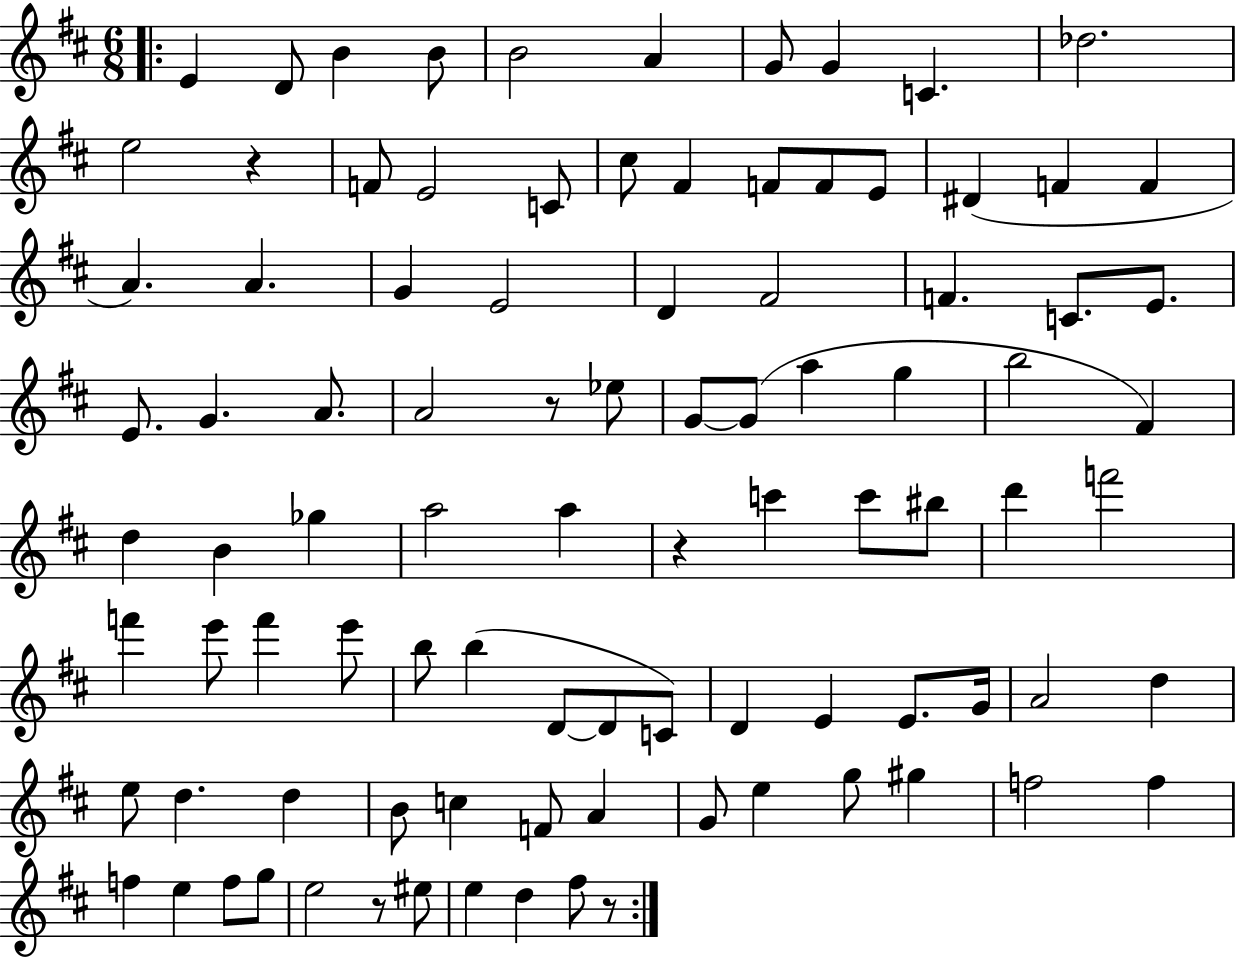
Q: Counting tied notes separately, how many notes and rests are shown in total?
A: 94